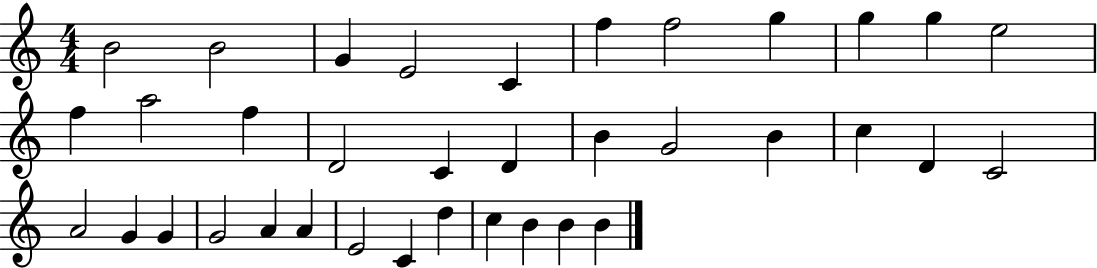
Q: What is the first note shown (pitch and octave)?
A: B4